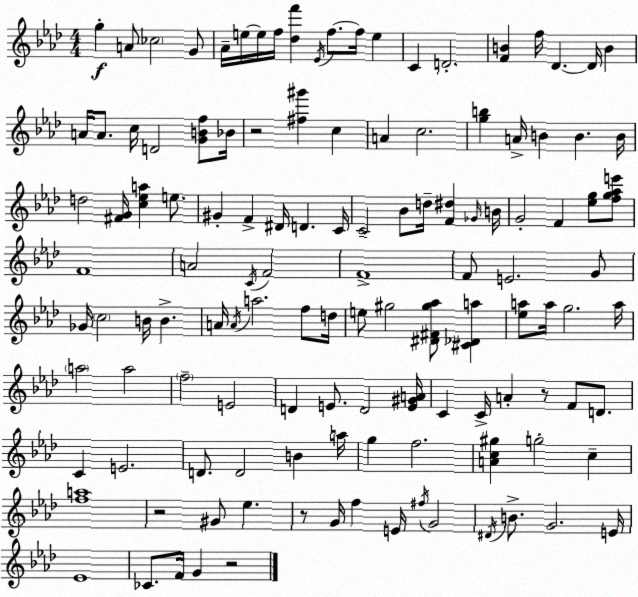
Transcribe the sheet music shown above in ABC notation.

X:1
T:
M:4/4
L:1/8
K:Ab
!f!.g2 =A _c4 G | !tenuto!A/2 =e/2- =e/2 f/2 [df']2 {/_E/2} f3/2- f/2 =e2 | C2 .=D6 | [F=B]2 f/2 D3- D/2 =B2 |
=A/2 =A3/2 c/2 =D4 [G=Bf] _B/2 | z4 [^f^g']2 c2 | =A2 c6 | [g=b]2 !accent!=A/2 =B2 =B3 =B/2 |
=d4 [^FG]/2 [ce=a]2 =e3/2 | .^G2 !accent!F2 ^D/2 =D3 C/2 | !tenuto!C4 B !tenuto!=d/2 [F^d]2 {_G/2} =B/2 | .G4 F2 [eg] [fga=e'] |
F8 | =A4 {/C/2} F4 | !accent!F8 | F =E6 G |
_G/2 c4 =B/2 !accent!=B3 | =A/2 {/=A/2} =a6 f =d/2 | =e ^g4 [^D^F^ga] [^C_D=a]2 | [e=a] =a/2 g6 =a/2 |
=a4 =a4 | !tenuto!f4 =E4 | =D2 =E3/2 =D4 [=E^G=A]/2 | C2 !accent!C/2 .=A2 z F =D3/2 |
C2 =E6 | =D3/2 =D4 =B2 =a/2 | g2 f6 | [=Ac^g]2 .=g4 !tenuto!c2 |
[f=a]8 | z4 ^G e3 | z G/2 f2 =E/2 {/^f/2} G4 | {/^D/2} !accent!=B3/2 G6 =E/2 |
E8 | _C3/2 F/2 G2 z4 |]